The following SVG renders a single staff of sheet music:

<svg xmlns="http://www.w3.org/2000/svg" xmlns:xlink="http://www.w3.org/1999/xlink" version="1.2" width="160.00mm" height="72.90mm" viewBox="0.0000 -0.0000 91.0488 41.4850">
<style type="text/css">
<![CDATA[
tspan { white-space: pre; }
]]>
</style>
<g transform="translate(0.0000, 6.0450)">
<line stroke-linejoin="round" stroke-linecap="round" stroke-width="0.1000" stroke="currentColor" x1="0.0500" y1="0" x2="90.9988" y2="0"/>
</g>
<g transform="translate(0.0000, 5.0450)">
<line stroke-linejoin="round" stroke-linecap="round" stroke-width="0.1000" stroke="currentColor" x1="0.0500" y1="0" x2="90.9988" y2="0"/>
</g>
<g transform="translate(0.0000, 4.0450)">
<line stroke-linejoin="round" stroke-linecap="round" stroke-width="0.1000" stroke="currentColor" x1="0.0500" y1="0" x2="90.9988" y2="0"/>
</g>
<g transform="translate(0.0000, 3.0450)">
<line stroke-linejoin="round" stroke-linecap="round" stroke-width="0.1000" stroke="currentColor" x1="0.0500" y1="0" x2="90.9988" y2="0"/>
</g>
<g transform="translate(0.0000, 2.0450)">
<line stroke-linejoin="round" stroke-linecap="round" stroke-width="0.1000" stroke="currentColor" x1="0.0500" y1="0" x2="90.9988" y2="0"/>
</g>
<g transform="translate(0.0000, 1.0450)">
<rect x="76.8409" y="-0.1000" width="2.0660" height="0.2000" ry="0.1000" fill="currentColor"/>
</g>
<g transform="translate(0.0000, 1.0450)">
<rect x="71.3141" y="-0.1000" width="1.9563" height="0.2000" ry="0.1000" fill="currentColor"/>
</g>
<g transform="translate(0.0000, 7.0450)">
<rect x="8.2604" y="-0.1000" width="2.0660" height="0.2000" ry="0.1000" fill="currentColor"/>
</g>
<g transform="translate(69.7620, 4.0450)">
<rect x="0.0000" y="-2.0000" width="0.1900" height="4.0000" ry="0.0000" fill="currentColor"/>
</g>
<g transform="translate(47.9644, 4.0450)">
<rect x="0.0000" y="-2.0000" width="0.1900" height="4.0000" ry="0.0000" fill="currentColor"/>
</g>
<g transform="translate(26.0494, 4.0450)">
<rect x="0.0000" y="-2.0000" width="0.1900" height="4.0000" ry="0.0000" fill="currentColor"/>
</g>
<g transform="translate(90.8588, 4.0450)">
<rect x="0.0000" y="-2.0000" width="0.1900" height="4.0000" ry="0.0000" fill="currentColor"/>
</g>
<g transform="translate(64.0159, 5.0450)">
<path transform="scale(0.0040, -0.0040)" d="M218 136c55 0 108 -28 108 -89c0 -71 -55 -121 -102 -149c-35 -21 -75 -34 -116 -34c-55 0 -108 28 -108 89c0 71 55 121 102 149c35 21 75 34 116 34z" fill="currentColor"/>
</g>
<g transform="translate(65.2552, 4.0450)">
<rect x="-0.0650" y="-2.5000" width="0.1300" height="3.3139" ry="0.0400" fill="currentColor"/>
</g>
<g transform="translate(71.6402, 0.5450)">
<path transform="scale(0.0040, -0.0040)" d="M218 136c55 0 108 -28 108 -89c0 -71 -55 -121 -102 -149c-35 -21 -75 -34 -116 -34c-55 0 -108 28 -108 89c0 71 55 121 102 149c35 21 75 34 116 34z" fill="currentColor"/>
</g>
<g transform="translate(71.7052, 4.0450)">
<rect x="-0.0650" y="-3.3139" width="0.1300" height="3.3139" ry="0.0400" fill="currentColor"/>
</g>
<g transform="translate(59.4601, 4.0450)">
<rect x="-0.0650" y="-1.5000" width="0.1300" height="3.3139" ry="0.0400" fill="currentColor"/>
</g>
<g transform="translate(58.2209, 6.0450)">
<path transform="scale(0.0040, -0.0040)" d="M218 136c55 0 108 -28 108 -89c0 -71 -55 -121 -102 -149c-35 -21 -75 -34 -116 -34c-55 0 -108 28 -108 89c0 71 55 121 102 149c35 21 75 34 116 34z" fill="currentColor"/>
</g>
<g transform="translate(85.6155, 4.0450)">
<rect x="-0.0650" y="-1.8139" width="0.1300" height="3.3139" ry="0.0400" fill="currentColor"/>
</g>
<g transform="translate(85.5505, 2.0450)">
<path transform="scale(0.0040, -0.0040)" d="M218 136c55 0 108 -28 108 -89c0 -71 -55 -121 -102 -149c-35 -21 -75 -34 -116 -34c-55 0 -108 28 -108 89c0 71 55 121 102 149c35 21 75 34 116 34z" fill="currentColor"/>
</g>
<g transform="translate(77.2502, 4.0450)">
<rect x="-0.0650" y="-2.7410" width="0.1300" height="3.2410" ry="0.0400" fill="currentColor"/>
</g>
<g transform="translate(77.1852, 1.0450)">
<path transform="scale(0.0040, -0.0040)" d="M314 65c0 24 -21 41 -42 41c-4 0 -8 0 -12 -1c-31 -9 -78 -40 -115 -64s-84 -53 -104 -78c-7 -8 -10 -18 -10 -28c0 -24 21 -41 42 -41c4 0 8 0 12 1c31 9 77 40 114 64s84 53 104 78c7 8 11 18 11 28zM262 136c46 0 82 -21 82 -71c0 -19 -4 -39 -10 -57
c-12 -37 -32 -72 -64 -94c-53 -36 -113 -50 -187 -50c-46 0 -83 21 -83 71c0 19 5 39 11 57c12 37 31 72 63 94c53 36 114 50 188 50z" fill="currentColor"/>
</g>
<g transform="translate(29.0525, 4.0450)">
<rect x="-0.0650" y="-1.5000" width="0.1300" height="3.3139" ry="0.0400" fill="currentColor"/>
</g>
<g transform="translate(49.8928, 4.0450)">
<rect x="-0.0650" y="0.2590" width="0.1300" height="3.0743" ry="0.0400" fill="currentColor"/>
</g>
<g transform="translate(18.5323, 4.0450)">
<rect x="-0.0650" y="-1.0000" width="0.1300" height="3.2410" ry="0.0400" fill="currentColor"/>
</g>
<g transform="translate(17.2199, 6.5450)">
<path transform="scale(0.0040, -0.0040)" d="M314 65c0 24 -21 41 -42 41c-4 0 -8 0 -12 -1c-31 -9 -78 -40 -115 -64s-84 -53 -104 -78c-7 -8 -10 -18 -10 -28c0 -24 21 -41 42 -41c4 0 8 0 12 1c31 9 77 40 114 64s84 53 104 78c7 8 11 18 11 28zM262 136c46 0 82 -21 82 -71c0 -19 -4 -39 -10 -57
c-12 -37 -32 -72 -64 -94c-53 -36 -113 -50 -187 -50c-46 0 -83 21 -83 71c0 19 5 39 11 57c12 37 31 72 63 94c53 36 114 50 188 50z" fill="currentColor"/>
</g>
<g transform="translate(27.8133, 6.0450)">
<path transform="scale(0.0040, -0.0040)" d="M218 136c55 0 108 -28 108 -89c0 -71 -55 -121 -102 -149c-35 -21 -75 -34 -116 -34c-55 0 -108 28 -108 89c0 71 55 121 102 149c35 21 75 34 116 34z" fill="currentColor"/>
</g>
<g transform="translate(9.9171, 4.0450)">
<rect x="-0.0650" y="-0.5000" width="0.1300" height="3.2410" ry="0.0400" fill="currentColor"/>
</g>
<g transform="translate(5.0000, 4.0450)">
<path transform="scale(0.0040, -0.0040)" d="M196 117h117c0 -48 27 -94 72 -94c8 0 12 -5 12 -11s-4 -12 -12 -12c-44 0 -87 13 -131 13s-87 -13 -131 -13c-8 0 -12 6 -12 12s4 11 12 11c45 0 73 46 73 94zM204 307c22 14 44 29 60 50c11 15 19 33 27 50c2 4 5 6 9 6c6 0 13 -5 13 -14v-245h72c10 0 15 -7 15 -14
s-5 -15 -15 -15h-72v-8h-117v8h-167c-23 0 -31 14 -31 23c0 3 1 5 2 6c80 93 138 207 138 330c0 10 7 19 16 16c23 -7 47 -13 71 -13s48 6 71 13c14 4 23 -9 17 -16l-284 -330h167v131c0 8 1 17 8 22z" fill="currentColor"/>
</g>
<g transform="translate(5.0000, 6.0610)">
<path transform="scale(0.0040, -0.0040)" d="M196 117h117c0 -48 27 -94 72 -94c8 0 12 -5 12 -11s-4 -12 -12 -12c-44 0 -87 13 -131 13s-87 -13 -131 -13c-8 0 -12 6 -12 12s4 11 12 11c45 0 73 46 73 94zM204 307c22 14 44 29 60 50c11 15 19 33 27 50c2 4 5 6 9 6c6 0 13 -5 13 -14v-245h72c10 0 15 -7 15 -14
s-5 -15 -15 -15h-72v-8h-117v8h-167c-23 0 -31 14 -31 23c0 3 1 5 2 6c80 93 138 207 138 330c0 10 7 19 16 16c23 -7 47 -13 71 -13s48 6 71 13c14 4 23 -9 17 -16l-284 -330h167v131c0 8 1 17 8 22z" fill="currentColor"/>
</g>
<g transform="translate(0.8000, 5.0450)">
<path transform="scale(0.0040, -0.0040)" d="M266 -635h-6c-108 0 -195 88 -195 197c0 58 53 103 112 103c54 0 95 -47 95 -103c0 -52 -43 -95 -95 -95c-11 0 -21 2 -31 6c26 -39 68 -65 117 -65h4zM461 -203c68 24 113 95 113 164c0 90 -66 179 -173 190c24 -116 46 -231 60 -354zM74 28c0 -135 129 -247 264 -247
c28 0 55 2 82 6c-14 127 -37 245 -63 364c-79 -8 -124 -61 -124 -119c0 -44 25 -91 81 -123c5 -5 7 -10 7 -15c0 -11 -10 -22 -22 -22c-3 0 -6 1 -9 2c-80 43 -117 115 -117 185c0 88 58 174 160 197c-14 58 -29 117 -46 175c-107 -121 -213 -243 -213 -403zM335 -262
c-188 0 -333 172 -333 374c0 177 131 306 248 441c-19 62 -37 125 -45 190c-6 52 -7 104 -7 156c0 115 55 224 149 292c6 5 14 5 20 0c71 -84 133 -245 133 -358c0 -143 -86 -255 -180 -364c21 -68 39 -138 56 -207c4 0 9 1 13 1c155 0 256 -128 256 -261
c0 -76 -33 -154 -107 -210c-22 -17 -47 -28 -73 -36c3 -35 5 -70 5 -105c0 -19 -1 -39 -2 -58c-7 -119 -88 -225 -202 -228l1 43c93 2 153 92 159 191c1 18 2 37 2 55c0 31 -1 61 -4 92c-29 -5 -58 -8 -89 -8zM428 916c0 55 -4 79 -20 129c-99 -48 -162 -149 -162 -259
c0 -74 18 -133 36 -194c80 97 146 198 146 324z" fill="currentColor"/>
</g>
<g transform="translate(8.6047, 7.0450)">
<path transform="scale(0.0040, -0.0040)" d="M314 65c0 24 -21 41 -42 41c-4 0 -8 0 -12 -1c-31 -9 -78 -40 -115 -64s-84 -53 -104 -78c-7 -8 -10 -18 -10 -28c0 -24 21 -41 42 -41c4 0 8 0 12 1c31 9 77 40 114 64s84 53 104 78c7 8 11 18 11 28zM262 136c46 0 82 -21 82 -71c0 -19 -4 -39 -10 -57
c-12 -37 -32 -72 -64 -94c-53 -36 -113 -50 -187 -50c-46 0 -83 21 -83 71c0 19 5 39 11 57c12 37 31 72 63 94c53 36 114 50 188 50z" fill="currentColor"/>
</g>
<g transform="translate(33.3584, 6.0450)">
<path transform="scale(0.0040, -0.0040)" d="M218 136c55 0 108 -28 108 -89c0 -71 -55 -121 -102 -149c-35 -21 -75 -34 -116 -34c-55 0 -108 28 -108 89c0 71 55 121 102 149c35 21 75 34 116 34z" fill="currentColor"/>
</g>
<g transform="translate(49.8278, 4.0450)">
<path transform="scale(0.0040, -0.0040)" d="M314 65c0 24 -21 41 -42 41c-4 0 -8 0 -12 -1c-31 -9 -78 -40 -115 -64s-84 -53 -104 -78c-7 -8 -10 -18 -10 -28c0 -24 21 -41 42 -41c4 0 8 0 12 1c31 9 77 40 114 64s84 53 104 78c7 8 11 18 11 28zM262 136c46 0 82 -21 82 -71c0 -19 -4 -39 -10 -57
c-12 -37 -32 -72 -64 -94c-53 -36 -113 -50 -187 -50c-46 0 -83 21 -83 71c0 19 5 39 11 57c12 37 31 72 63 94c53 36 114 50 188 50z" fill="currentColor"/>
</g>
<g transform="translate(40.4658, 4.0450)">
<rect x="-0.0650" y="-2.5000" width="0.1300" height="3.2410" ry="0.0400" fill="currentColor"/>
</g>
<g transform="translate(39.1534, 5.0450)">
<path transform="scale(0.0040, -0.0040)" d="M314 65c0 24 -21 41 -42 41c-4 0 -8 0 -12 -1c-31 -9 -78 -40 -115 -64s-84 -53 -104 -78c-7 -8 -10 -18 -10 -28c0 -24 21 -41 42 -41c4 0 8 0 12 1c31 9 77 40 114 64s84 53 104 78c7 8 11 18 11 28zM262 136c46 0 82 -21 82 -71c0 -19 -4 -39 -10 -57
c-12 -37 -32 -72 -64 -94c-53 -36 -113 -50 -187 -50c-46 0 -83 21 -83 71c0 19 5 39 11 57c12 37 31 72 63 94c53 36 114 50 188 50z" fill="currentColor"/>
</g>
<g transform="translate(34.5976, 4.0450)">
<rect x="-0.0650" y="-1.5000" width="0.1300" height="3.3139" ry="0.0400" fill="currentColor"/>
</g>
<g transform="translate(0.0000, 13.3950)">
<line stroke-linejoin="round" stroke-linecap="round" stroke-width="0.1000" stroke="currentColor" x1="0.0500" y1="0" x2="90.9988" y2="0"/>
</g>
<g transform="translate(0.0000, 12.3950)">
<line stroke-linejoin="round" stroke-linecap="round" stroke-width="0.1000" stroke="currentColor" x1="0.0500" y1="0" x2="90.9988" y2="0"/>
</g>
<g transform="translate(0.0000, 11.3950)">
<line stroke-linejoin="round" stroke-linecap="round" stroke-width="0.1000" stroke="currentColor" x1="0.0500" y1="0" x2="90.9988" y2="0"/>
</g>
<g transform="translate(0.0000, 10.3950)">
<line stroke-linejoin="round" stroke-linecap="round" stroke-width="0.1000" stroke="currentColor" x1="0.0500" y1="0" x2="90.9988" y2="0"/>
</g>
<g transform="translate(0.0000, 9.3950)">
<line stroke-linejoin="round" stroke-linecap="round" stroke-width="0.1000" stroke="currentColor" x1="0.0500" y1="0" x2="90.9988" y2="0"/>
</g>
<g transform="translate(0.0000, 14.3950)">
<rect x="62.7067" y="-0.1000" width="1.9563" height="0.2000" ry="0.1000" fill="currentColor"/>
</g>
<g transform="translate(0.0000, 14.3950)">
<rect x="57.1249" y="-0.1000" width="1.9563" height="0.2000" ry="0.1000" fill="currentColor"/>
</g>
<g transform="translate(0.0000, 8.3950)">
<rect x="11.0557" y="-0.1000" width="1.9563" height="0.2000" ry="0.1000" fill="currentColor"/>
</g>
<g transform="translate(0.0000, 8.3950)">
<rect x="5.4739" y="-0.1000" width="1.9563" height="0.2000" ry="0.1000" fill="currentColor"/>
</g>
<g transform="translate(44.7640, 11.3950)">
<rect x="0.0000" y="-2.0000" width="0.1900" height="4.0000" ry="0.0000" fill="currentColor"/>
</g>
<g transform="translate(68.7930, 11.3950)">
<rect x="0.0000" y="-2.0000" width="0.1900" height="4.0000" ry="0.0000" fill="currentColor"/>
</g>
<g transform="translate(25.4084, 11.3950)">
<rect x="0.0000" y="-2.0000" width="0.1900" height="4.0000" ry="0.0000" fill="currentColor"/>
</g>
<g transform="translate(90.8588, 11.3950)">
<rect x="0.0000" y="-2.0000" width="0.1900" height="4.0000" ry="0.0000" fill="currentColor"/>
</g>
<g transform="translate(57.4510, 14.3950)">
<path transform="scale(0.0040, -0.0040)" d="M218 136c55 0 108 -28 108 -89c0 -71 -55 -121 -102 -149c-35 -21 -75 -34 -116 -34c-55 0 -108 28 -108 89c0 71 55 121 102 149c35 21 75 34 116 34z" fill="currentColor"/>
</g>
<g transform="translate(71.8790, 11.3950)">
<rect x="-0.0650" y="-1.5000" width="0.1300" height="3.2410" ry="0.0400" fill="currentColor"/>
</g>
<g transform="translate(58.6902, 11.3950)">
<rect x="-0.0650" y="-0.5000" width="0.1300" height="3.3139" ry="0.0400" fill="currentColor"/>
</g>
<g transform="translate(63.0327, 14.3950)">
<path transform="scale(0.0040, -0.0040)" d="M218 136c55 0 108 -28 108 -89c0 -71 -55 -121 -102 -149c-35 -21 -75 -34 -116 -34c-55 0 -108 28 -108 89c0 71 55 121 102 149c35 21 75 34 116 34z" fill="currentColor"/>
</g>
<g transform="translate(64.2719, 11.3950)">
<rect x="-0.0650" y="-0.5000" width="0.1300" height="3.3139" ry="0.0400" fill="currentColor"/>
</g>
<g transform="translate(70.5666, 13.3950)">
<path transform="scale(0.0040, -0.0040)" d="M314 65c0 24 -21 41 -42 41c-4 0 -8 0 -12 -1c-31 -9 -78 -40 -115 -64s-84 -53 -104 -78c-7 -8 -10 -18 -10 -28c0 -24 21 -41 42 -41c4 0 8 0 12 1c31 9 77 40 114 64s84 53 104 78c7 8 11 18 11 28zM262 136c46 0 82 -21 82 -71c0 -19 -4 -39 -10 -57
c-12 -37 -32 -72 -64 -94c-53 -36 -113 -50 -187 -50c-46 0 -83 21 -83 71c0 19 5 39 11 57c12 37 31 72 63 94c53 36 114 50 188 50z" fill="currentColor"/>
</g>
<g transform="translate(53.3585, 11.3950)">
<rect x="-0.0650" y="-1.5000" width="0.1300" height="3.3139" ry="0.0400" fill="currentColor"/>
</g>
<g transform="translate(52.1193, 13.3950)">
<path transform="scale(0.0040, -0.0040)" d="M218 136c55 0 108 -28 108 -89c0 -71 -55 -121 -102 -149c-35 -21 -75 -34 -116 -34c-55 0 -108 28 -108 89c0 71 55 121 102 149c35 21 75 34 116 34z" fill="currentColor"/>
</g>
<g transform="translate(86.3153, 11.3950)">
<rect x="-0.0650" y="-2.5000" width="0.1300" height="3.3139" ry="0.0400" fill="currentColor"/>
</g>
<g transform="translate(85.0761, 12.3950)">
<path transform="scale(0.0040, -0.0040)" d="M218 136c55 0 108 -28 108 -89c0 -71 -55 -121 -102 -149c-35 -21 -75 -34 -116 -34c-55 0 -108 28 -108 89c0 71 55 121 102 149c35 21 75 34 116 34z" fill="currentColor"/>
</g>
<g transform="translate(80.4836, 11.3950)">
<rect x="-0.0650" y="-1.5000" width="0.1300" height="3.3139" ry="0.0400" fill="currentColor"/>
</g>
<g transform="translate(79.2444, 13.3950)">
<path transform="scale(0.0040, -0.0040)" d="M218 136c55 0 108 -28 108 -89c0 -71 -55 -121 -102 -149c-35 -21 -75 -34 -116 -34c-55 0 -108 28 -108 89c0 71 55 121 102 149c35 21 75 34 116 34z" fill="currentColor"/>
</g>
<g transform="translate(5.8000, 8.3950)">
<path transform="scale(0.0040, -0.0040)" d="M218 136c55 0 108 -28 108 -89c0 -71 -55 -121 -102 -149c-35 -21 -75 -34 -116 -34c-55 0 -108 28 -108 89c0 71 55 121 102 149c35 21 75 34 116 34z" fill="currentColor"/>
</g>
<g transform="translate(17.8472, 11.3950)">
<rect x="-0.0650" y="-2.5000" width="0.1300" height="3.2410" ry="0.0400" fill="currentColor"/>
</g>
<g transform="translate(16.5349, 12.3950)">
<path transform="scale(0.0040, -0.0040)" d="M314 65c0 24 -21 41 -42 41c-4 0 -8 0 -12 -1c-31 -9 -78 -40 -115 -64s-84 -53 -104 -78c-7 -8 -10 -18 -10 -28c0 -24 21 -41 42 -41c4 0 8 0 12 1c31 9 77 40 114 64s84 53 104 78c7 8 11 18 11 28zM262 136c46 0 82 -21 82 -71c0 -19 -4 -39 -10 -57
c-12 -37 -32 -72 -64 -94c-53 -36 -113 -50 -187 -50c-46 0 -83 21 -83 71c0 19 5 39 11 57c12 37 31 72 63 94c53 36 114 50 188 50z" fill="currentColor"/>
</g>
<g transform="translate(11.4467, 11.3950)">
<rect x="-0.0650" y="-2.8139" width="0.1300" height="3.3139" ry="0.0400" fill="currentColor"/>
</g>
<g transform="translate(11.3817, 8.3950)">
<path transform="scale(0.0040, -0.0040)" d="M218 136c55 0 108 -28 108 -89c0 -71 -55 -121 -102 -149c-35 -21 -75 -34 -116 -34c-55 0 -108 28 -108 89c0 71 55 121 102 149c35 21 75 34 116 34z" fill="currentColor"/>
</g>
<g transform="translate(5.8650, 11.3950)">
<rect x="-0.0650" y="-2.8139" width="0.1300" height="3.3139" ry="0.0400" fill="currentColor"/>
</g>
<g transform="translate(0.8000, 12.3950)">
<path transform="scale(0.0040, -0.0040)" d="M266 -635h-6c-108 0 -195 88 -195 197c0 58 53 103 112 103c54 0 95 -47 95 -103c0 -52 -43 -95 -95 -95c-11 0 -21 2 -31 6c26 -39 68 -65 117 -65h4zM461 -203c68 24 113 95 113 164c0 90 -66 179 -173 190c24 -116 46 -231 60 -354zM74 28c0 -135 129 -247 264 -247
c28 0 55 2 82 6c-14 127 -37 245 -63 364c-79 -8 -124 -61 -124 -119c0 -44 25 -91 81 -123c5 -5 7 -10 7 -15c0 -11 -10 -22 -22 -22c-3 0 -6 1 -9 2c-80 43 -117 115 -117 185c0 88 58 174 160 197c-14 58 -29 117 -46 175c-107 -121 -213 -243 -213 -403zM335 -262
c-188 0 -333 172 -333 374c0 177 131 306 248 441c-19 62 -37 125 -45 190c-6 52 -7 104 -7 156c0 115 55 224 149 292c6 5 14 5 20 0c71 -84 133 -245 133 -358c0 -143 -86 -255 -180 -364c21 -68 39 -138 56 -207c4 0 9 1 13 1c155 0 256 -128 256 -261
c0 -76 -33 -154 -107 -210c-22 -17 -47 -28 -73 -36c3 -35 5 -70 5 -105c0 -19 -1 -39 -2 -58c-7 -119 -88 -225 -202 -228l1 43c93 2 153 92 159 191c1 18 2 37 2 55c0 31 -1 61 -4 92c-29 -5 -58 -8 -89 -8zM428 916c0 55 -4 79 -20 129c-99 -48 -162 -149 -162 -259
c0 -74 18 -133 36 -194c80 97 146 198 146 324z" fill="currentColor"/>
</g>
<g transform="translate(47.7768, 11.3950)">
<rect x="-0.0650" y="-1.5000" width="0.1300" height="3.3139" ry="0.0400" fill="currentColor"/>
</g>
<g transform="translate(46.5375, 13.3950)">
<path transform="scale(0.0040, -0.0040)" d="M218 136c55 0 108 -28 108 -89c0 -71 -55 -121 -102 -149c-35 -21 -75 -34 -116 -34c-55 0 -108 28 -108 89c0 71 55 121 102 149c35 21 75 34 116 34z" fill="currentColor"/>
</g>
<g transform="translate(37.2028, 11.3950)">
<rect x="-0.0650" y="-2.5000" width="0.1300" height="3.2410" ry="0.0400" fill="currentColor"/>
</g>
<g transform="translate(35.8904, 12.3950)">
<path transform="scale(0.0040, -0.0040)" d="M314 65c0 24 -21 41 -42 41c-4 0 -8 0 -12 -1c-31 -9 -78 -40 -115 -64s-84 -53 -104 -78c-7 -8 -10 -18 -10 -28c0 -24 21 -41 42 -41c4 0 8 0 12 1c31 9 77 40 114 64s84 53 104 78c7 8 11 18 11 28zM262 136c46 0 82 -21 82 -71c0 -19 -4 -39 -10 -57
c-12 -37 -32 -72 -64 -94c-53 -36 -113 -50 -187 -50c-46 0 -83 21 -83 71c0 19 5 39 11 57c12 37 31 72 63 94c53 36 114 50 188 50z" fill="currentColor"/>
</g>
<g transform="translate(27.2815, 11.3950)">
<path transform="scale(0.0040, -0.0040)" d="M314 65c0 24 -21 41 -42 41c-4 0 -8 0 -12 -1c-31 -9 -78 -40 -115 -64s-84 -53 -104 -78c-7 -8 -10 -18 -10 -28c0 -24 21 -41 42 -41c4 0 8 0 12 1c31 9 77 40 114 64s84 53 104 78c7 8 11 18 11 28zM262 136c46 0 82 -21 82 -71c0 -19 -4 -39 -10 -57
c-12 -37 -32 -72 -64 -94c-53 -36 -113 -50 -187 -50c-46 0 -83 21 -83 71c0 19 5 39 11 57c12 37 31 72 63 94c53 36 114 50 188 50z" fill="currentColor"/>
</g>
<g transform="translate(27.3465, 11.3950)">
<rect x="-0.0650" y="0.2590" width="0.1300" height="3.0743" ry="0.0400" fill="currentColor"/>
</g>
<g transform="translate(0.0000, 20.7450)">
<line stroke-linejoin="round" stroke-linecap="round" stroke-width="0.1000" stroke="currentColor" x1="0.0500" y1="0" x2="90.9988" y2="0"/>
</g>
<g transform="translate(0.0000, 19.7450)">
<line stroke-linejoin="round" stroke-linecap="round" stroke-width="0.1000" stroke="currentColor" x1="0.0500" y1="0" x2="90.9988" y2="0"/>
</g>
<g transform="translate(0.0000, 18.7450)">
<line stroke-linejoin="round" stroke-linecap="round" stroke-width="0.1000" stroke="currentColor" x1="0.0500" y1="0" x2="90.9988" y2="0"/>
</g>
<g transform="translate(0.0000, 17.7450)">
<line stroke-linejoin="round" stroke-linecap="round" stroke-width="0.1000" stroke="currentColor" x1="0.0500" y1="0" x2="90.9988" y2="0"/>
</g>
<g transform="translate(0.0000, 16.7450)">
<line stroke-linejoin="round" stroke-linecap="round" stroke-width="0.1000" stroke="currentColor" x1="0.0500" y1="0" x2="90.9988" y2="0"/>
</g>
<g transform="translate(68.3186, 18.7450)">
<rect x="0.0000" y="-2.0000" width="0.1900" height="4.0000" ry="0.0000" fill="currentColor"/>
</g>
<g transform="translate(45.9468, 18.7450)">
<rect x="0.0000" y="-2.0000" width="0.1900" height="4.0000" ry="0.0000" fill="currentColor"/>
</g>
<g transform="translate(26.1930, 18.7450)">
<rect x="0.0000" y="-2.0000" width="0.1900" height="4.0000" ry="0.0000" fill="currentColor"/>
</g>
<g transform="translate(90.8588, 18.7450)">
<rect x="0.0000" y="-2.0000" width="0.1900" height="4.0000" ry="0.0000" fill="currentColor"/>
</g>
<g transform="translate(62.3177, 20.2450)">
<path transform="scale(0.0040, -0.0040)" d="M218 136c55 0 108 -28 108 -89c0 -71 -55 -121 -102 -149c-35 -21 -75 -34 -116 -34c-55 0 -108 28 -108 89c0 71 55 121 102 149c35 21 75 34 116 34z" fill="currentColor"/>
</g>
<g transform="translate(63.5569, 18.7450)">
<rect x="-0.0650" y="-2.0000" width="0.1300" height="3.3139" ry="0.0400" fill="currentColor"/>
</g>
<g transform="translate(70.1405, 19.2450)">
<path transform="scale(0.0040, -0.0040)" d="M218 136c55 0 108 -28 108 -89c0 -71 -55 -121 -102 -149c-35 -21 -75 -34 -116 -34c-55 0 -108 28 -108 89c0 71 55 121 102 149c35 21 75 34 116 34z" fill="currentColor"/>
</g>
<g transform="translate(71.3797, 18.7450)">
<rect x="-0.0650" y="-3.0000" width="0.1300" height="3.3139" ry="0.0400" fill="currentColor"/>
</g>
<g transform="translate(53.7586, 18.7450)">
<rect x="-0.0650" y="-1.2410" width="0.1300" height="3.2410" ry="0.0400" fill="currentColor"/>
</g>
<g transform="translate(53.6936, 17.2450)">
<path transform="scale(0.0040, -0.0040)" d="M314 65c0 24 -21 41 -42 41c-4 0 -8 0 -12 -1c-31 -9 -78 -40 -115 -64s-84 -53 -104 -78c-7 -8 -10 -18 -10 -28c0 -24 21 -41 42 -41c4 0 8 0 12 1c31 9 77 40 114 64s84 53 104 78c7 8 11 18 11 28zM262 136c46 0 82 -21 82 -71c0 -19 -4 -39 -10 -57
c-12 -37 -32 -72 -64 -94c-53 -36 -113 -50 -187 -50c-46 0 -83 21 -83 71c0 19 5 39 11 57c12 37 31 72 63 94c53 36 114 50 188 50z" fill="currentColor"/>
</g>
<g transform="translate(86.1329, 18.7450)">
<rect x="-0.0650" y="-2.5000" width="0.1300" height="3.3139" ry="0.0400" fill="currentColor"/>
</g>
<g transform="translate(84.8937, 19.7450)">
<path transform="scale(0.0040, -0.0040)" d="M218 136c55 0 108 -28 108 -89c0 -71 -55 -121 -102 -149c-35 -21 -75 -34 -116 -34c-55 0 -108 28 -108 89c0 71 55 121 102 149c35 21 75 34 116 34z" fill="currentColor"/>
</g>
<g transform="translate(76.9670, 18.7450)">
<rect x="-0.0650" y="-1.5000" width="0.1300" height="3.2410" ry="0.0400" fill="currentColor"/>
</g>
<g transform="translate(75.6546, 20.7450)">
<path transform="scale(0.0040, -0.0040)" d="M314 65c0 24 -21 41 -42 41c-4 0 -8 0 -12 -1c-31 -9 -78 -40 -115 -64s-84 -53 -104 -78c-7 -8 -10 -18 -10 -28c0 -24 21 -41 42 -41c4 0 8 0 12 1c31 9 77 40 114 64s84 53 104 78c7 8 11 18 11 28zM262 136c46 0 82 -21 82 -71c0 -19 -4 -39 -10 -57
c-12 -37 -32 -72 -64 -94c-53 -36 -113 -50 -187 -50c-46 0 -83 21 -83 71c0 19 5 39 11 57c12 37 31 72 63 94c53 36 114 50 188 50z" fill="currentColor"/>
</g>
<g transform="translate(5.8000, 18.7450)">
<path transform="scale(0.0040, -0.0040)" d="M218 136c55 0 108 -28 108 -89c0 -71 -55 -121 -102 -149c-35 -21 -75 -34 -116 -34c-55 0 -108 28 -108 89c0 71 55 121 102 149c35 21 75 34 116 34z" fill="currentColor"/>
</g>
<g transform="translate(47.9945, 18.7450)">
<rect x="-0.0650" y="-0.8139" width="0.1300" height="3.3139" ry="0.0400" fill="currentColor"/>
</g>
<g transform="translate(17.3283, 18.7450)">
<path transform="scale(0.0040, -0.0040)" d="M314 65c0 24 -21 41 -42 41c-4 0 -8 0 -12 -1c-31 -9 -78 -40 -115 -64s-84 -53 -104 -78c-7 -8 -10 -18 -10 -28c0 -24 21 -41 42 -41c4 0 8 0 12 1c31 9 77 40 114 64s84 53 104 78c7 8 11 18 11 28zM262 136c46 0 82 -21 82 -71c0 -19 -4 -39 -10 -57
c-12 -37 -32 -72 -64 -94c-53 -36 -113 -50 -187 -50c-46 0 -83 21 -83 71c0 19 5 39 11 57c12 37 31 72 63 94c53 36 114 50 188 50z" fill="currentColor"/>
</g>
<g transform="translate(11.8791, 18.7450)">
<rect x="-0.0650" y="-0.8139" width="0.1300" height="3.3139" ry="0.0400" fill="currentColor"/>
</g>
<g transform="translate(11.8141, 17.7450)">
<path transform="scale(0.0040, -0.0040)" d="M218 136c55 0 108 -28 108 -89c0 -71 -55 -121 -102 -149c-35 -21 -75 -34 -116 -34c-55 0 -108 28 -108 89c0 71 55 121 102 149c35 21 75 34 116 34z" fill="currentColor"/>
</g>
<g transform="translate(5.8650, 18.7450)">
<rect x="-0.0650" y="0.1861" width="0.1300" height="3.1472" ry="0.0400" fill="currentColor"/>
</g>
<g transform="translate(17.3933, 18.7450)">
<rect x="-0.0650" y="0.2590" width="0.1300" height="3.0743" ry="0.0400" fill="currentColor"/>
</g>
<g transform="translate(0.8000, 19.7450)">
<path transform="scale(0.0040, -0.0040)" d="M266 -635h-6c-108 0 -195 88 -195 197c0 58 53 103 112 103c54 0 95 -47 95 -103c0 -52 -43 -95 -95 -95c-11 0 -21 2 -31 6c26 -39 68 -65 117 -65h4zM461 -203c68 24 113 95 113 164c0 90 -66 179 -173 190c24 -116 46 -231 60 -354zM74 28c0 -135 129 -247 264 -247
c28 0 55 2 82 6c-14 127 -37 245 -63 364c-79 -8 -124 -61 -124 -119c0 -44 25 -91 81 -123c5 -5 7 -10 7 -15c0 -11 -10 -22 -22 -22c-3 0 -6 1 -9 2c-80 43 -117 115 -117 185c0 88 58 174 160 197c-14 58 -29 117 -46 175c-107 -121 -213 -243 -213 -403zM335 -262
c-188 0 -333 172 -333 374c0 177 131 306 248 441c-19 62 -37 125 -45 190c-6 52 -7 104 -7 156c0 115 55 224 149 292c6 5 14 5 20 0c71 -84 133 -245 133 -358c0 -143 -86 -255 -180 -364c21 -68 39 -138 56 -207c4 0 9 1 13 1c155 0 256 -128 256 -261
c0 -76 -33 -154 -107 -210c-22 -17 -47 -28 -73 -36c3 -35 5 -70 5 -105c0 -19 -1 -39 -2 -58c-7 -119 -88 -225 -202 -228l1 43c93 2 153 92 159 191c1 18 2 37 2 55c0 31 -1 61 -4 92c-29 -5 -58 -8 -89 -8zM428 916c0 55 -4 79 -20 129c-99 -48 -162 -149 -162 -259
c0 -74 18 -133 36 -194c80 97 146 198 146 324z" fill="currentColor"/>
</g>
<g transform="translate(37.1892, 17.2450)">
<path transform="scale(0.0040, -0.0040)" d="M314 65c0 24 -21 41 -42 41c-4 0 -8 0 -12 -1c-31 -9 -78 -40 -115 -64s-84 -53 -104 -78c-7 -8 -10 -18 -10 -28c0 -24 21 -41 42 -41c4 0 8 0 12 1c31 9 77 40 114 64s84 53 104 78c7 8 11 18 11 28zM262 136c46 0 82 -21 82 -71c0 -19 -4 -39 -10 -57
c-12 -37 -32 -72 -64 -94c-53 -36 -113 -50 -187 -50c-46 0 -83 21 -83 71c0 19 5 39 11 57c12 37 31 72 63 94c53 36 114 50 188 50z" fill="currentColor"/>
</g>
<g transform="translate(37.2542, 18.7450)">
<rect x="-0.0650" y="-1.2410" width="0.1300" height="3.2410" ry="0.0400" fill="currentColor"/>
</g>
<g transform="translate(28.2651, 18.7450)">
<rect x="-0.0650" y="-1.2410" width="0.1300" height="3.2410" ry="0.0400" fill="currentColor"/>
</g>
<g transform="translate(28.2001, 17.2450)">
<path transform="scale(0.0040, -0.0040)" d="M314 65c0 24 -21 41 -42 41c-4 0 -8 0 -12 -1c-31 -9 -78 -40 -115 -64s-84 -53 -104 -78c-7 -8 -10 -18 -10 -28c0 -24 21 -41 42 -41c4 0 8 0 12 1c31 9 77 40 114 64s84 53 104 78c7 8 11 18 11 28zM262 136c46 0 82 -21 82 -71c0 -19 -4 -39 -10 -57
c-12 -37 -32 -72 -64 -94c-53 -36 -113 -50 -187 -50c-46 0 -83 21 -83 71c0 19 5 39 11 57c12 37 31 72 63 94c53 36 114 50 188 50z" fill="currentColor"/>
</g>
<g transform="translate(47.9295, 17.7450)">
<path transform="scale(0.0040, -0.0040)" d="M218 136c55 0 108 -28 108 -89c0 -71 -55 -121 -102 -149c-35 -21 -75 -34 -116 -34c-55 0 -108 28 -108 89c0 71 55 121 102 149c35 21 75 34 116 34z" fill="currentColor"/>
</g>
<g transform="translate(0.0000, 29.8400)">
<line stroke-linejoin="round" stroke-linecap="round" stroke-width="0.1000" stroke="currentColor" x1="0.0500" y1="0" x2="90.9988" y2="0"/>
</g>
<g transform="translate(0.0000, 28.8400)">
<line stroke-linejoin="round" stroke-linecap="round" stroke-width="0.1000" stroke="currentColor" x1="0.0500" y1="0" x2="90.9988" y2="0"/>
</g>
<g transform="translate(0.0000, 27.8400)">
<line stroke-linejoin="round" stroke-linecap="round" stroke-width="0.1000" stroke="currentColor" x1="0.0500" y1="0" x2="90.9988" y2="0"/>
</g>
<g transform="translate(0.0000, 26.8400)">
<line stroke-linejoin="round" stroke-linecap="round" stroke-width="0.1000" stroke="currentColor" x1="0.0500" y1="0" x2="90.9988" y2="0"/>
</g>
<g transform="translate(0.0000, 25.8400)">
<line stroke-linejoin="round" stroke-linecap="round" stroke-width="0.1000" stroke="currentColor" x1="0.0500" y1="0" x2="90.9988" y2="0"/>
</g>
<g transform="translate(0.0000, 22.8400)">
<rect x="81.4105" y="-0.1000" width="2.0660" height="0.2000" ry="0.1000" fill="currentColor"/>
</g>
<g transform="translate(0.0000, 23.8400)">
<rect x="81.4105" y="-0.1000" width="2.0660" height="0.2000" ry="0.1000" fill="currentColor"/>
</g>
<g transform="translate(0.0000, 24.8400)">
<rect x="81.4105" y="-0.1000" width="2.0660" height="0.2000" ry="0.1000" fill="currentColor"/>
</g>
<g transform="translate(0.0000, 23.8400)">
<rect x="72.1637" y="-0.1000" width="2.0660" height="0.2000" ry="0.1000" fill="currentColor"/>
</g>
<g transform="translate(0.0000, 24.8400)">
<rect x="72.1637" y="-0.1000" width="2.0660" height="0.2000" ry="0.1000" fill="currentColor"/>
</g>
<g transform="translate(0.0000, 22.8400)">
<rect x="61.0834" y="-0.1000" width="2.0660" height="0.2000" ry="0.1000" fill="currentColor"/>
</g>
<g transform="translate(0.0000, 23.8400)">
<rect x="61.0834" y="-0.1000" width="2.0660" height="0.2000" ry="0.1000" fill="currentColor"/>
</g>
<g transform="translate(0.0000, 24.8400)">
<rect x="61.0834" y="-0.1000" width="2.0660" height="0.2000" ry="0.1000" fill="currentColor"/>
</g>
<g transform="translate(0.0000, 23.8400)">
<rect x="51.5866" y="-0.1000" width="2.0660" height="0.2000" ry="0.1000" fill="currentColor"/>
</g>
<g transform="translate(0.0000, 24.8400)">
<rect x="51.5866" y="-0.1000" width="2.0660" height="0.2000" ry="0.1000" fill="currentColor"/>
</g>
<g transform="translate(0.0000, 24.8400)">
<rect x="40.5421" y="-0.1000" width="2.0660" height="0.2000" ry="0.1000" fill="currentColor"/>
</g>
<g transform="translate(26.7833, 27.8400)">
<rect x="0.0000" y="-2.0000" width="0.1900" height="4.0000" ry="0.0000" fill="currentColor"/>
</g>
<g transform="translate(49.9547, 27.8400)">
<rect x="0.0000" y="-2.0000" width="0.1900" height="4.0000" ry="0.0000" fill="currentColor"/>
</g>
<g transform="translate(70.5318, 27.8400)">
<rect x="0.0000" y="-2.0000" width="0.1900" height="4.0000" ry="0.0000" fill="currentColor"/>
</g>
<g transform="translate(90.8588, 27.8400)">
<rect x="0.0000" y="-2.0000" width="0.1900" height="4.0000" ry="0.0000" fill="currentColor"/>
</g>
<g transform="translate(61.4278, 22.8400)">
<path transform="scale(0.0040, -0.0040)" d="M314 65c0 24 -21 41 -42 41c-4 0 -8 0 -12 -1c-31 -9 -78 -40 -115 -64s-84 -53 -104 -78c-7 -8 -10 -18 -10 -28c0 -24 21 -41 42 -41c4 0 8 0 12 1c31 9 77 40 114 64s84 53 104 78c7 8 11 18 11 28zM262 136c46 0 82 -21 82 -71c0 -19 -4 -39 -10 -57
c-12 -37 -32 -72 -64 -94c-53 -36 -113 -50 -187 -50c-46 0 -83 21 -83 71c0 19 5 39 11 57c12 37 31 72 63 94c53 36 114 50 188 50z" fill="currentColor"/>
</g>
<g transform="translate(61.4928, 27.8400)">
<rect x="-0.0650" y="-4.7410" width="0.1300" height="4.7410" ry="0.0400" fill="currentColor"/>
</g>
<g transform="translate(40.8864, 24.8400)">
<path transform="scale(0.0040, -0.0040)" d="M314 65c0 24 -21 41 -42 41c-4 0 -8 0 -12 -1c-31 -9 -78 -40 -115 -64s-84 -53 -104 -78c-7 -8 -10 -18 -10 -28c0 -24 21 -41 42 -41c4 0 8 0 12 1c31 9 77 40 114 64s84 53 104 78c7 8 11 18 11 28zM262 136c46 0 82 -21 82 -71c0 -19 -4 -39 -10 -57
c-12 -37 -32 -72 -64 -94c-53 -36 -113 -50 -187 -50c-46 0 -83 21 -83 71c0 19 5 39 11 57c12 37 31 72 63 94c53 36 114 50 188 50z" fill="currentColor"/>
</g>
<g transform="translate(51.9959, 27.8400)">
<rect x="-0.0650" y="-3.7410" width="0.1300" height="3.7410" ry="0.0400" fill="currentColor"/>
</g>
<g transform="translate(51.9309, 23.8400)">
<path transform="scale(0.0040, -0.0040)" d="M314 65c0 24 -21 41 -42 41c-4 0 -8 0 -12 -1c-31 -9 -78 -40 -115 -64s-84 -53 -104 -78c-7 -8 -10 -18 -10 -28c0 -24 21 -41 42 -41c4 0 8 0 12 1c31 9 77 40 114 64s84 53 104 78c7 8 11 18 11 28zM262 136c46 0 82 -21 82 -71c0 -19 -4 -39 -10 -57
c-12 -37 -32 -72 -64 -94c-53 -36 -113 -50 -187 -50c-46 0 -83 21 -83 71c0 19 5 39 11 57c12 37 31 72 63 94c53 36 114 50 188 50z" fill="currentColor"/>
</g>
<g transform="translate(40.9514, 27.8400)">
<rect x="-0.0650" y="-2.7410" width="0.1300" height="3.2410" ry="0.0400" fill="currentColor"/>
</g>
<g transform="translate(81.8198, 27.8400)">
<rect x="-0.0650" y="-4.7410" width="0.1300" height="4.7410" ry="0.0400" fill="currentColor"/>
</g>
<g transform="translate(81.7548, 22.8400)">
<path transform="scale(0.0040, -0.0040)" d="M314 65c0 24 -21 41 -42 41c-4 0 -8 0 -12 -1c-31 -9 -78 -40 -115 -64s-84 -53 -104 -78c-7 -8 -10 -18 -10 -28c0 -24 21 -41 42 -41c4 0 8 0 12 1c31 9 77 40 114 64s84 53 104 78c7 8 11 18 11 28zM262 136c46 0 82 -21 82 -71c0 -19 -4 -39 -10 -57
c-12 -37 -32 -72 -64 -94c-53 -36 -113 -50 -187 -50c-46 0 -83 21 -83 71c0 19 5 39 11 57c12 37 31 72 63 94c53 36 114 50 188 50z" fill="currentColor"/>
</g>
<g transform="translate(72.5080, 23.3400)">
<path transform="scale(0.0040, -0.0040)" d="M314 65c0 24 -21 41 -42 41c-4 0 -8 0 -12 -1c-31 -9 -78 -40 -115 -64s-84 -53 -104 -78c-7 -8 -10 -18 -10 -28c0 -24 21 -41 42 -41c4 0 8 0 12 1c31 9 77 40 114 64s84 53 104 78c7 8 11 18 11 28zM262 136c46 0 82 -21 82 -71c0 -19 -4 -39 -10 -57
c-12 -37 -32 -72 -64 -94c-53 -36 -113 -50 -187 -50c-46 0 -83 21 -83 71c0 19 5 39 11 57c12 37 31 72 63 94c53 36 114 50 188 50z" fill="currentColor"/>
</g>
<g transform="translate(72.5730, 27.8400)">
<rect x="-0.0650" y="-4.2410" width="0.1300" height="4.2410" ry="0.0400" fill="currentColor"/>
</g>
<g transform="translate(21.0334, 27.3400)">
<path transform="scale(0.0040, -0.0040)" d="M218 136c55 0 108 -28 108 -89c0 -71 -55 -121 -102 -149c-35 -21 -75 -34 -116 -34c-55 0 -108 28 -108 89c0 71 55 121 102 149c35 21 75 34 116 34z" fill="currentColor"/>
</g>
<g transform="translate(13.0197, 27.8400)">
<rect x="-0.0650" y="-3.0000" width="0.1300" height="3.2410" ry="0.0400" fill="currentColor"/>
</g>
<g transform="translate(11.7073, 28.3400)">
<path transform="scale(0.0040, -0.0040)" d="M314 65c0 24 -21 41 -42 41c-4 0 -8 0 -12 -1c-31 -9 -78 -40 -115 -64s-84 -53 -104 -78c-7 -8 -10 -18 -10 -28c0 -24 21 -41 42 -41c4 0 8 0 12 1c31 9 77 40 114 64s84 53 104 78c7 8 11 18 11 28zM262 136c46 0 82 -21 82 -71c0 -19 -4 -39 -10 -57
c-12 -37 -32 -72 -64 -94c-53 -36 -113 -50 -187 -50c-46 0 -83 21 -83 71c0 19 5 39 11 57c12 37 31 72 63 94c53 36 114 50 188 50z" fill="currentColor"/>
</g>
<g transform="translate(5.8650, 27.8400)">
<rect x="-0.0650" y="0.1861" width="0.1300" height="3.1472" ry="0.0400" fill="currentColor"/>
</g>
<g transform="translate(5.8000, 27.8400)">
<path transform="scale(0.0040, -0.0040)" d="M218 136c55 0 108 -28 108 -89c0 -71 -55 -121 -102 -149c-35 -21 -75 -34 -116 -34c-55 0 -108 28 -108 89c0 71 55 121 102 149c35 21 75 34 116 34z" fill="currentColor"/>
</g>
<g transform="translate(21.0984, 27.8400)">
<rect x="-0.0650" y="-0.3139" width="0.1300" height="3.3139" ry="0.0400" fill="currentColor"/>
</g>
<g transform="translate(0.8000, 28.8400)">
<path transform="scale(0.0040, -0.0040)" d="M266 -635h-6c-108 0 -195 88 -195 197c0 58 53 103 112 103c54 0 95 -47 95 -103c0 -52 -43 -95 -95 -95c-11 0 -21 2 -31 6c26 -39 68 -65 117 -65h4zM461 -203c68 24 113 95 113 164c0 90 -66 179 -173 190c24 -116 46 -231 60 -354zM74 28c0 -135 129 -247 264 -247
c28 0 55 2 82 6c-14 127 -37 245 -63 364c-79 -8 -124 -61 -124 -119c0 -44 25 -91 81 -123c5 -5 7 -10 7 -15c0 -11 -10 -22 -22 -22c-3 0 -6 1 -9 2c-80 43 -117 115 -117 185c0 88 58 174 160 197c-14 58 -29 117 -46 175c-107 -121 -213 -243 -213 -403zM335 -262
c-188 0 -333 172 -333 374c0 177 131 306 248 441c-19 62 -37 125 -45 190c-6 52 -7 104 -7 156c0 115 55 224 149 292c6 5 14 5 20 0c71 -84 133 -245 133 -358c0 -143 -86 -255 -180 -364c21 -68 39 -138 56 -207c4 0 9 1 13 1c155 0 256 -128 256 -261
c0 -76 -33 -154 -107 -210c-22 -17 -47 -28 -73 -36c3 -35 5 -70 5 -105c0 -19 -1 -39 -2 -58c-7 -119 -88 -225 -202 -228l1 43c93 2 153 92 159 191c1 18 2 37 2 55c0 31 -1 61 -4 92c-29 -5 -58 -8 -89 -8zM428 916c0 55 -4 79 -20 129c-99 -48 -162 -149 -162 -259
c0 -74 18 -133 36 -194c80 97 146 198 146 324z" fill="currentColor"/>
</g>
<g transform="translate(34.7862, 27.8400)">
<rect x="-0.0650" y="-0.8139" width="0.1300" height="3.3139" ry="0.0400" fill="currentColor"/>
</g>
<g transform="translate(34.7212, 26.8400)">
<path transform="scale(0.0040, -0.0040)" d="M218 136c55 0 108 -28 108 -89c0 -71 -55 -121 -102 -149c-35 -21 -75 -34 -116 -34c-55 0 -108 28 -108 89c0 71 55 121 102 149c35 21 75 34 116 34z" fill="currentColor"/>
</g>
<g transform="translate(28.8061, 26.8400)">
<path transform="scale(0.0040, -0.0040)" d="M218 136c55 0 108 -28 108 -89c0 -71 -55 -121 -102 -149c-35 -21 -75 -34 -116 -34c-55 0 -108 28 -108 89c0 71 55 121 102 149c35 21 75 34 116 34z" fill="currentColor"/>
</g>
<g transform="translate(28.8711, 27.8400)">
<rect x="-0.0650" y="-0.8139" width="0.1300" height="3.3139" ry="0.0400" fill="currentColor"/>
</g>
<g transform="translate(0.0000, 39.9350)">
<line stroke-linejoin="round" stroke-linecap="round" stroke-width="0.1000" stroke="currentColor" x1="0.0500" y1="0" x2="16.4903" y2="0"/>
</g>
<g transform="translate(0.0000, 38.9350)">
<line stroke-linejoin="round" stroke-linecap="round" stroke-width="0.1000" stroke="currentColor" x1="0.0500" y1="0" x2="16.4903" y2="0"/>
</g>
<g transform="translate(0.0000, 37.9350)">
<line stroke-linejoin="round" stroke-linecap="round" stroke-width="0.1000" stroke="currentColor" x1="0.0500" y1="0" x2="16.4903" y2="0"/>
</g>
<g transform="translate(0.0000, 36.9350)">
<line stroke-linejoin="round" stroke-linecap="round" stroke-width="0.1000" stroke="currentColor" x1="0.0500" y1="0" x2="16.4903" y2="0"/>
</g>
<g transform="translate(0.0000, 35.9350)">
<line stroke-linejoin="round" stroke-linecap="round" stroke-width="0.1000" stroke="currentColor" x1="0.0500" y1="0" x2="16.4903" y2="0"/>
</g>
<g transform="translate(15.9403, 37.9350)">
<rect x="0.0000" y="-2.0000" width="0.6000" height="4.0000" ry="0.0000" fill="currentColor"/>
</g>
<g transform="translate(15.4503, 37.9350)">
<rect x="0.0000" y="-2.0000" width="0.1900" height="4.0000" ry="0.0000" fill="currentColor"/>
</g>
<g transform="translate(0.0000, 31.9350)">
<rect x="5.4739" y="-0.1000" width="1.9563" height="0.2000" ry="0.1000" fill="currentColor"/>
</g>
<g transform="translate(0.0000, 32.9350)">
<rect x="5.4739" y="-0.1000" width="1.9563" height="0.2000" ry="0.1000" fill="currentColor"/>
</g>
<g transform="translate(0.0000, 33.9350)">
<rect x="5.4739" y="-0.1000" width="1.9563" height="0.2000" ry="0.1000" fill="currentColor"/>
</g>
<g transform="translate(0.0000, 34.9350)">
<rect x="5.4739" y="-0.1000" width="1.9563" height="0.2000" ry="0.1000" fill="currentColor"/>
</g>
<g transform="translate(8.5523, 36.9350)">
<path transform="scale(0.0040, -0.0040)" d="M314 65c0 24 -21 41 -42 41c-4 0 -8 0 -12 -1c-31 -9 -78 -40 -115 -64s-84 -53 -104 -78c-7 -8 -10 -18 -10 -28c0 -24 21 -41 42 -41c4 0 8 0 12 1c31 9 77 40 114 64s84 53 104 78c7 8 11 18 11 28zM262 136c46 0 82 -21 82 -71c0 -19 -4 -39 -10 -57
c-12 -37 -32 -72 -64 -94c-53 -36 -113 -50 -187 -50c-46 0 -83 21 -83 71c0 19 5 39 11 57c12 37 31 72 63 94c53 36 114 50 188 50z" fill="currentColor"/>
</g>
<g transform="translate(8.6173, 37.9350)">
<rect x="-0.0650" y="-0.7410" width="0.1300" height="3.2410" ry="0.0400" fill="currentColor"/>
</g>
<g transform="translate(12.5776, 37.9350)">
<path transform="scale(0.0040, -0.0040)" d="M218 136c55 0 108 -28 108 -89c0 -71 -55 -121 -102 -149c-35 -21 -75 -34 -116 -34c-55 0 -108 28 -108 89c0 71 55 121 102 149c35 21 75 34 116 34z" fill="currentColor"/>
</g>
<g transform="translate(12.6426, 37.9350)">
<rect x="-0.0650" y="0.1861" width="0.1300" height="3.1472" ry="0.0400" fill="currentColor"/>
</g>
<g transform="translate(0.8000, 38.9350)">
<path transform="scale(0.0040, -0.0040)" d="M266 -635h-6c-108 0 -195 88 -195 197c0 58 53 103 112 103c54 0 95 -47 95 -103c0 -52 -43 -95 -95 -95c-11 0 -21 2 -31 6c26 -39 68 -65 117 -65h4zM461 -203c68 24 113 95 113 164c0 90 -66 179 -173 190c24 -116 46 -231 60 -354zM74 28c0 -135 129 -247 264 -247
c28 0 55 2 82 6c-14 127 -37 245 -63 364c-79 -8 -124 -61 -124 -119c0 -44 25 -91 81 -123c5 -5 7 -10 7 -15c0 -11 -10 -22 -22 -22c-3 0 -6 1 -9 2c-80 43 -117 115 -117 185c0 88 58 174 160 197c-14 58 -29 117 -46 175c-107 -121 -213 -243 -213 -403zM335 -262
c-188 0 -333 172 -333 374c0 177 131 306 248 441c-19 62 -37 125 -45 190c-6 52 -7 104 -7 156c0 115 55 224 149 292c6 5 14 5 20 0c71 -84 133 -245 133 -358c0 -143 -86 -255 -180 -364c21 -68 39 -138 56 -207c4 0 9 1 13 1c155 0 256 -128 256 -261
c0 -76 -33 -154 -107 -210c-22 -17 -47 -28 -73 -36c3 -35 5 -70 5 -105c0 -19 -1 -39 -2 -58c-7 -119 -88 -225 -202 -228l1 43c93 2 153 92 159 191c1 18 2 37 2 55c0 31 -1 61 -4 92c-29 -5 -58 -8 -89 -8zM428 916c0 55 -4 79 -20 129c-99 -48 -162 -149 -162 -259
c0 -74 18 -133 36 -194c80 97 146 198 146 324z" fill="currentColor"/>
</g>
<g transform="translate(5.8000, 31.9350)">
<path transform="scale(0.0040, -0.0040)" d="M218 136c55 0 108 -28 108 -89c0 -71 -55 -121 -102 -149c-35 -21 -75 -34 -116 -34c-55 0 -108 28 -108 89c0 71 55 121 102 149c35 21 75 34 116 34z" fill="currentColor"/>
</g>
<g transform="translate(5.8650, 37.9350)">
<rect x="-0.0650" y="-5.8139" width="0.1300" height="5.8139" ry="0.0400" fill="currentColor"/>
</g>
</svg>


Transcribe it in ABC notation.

X:1
T:
M:4/4
L:1/8
K:C
C4 D4 | E2 E2 G4 | B4 E2 G2 | b2 a4 f2 |
a2 a2 G4 | B4 G4 | E2 E2 C2 C2 | E4 E2 G2 |
B2 d2 B4 | e4 e4 | d2 e4 F2 | A2 E4 G2 |
B2 A4 c2 | d2 d2 a4 | c'4 e'4 | d'4 e'4 |
g'2 d4 B2 |]